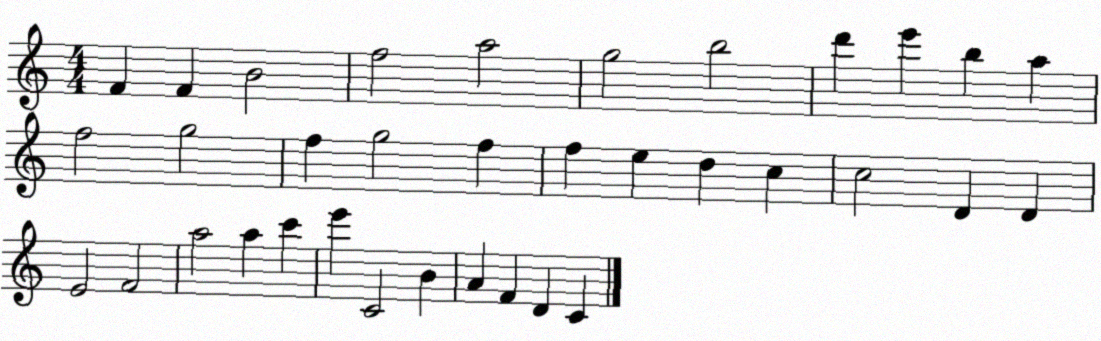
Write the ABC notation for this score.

X:1
T:
M:4/4
L:1/8
K:C
F2 F2 B4 | f4 a4 | g4 b4 | d'2 e'2 b2 a2 |
f4 g4 | f2 g4 f2 | f2 e2 d2 c2 | c4 D2 D2 |
E4 F4 | a4 a2 c'2 | e'2 C4 B2 | A2 F2 D2 C2 |]